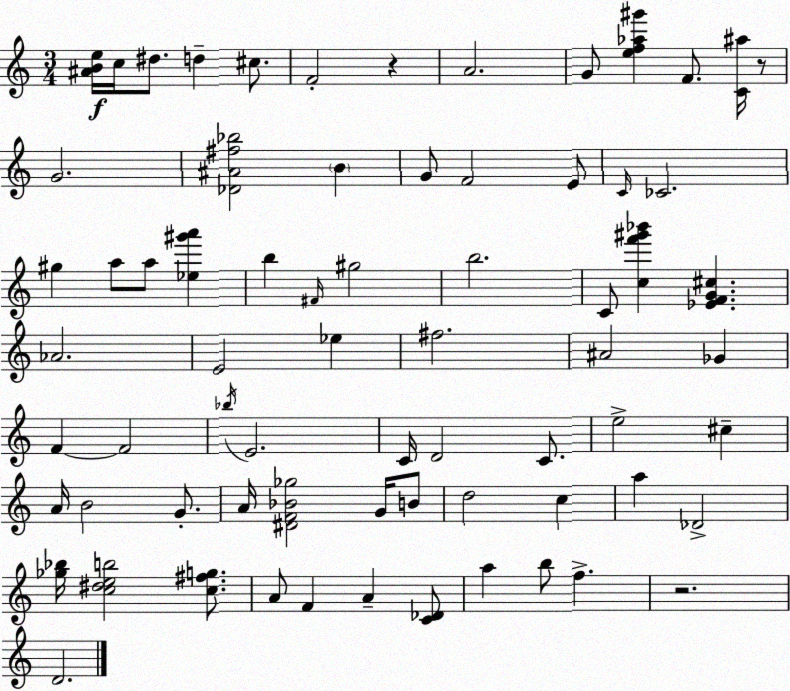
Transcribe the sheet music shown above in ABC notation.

X:1
T:
M:3/4
L:1/8
K:C
!f![^ABe]/2 c/2 ^d3/2 !tenuto!=d2 ^c3/2 | .F4 z2 | A6 | G [ef_a^g']2 F3/2 [C^a]/2 z |
G6 | [_D^A^f_b]4 =B2 | G F4 E | {C/2} _C6 |
^g2 a a [_e^g'a']2 | b2 {^F/2} ^g4 | b6 | C [cf'^g'_b']2 [_EF=G^c]3 |
_A6 | E4 _e2 | ^f6 | ^A4 _G2 |
F2- F4 | {/_b/2} E6 | C/2 D4 C3/2 | !accent!e4 !tenuto!^c2 |
A/2 B4 .G3/2 | A/2 [^DF_B_g]4 =G/2 =B | d4 c2 | a2 !accent!_D4 |
[_g_b]/2 [c^de=b]4 [c^f=g]3/2 | A F2 !tenuto!A2 [C_D] | a2 b !accent!f3 | z6 |
D6 |]